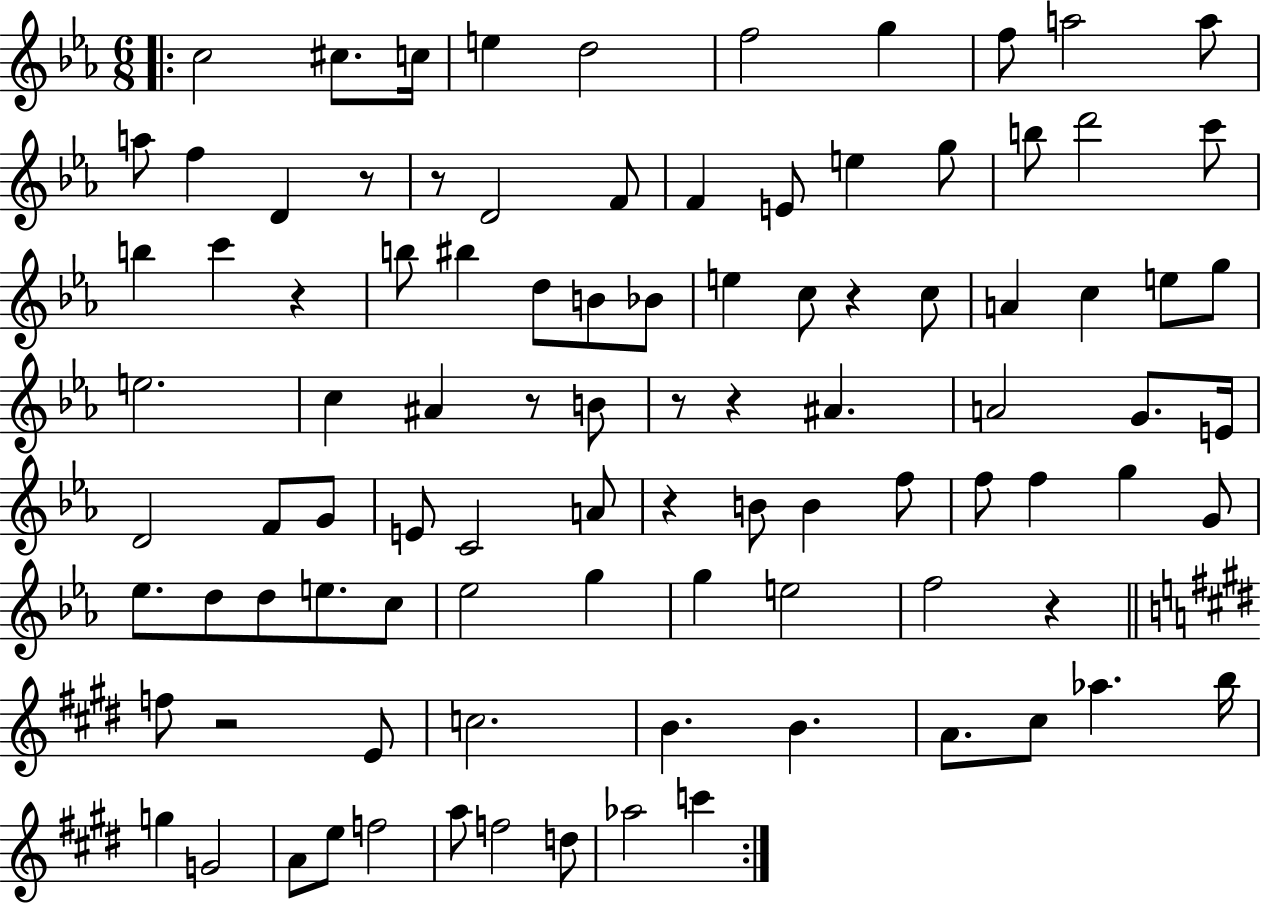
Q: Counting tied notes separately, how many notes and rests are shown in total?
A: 96